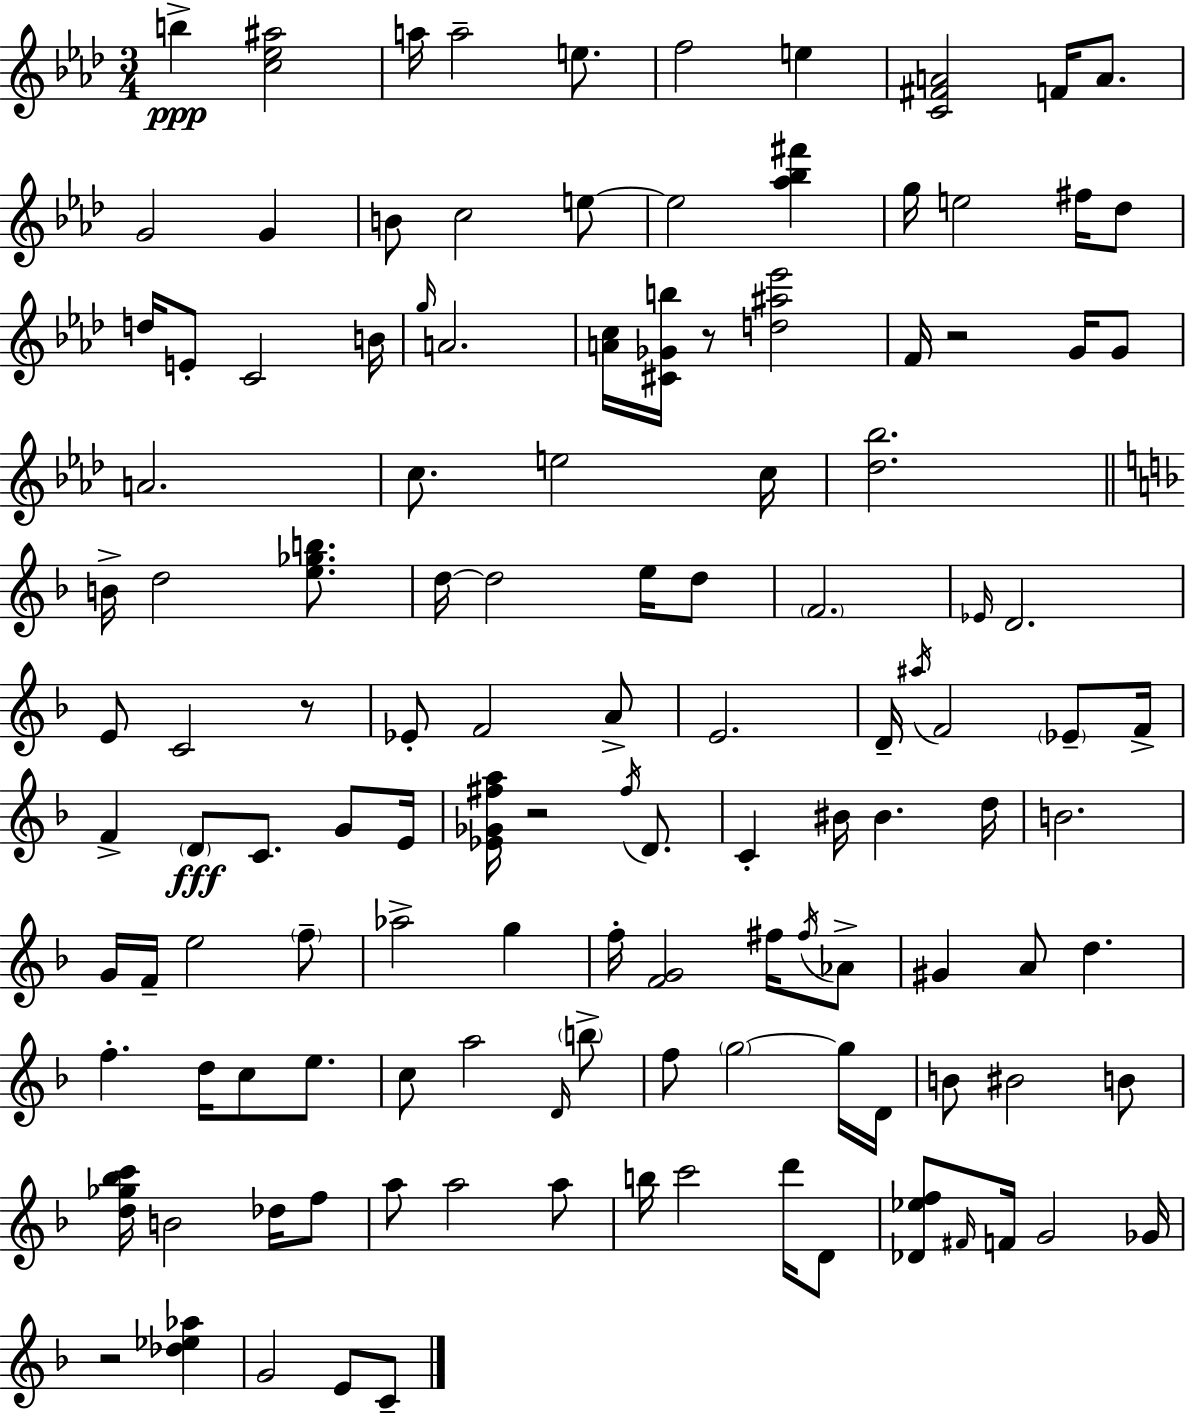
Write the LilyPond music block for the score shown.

{
  \clef treble
  \numericTimeSignature
  \time 3/4
  \key f \minor
  b''4->\ppp <c'' ees'' ais''>2 | a''16 a''2-- e''8. | f''2 e''4 | <c' fis' a'>2 f'16 a'8. | \break g'2 g'4 | b'8 c''2 e''8~ | e''2 <aes'' bes'' fis'''>4 | g''16 e''2 fis''16 des''8 | \break d''16 e'8-. c'2 b'16 | \grace { g''16 } a'2. | <a' c''>16 <cis' ges' b''>16 r8 <d'' ais'' ees'''>2 | f'16 r2 g'16 g'8 | \break a'2. | c''8. e''2 c''16 | <des'' bes''>2. | \bar "||" \break \key f \major b'16-> d''2 <e'' ges'' b''>8. | d''16~ d''2 e''16 d''8 | \parenthesize f'2. | \grace { ees'16 } d'2. | \break e'8 c'2 r8 | ees'8-. f'2 a'8-> | e'2. | d'16-- \acciaccatura { ais''16 } f'2 \parenthesize ees'8-- f'16-> | \break f'4-> \parenthesize d'8\fff c'8. g'8 e'16 | <ees' ges' fis'' a''>16 r2 \acciaccatura { fis''16 } d'8. | c'4-. bis'16 bis'4. d''16 | b'2. | \break g'16 f'16-- e''2 \parenthesize f''8-- | aes''2-> g''4 | f''16-. <f' g'>2 fis''16 \acciaccatura { fis''16 } aes'8-> | gis'4 a'8 d''4. | \break f''4.-. d''16 c''8 e''8. | c''8 a''2 \grace { d'16 } \parenthesize b''8-> | f''8 \parenthesize g''2~ g''16 d'16 | b'8 bis'2 b'8 | \break <d'' ges'' bes'' c'''>16 b'2 des''16 f''8 | a''8 a''2 a''8 | b''16 c'''2 d'''16 d'8 | <des' ees'' f''>8 \grace { fis'16 } f'16 g'2 ges'16 | \break r2 <des'' ees'' aes''>4 | g'2 e'8 c'8-- | \bar "|."
}